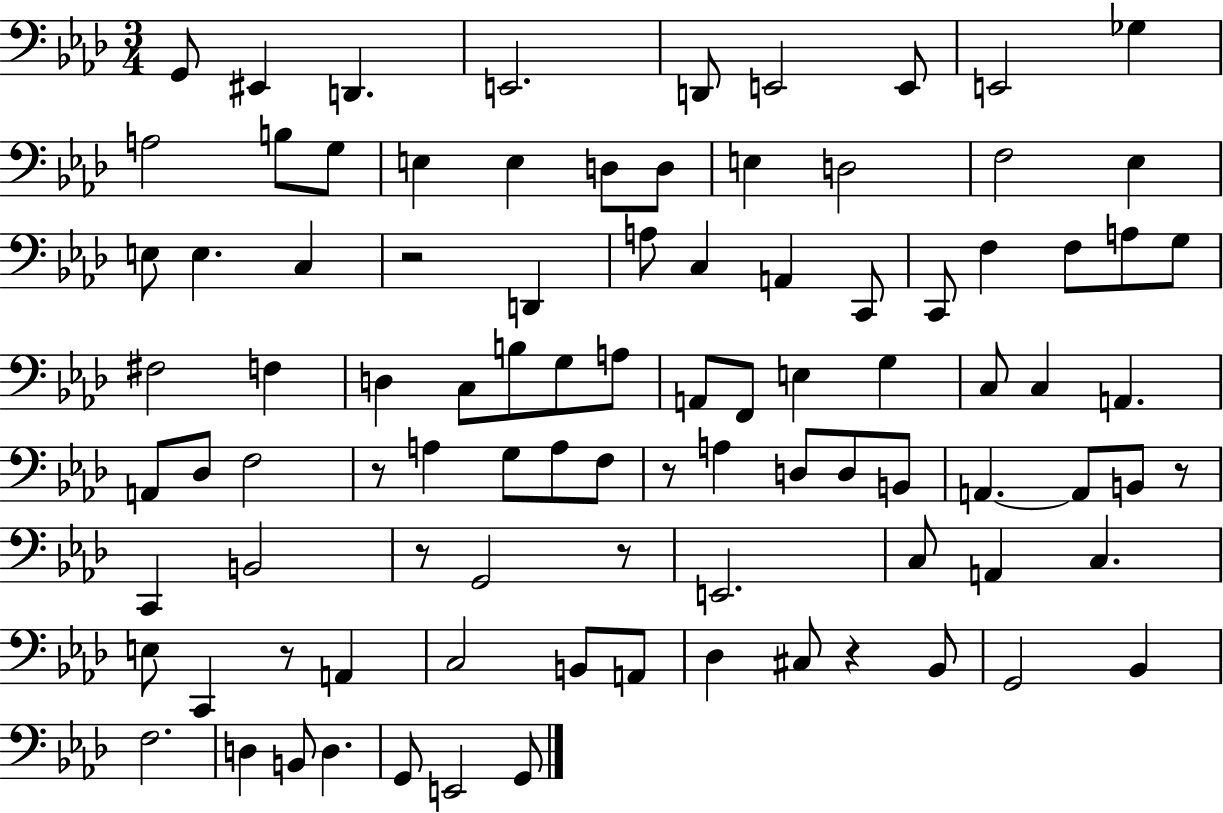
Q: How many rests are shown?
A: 8